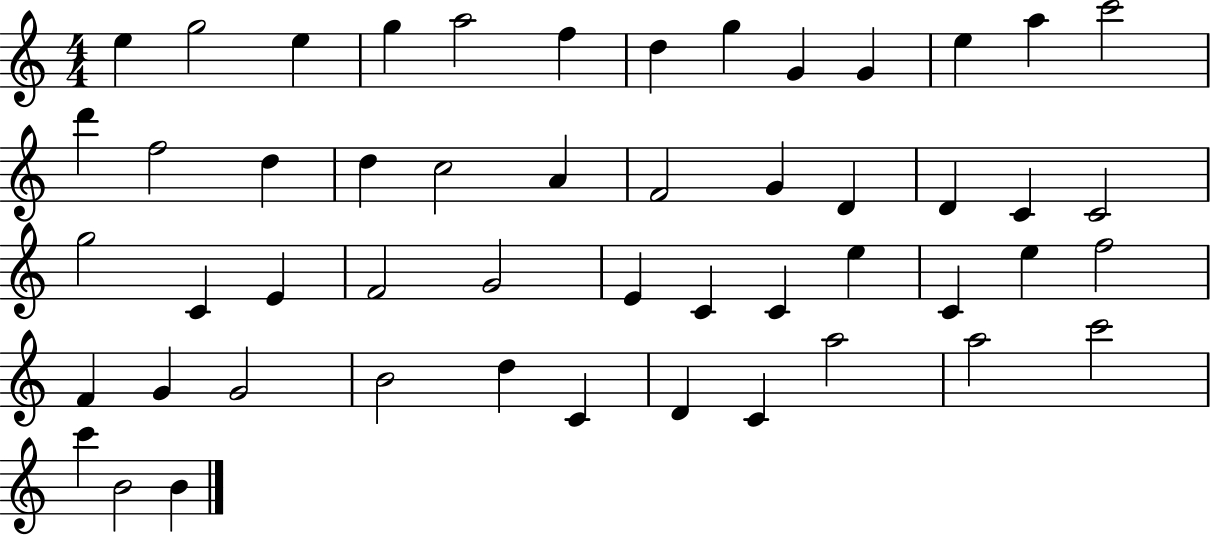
E5/q G5/h E5/q G5/q A5/h F5/q D5/q G5/q G4/q G4/q E5/q A5/q C6/h D6/q F5/h D5/q D5/q C5/h A4/q F4/h G4/q D4/q D4/q C4/q C4/h G5/h C4/q E4/q F4/h G4/h E4/q C4/q C4/q E5/q C4/q E5/q F5/h F4/q G4/q G4/h B4/h D5/q C4/q D4/q C4/q A5/h A5/h C6/h C6/q B4/h B4/q